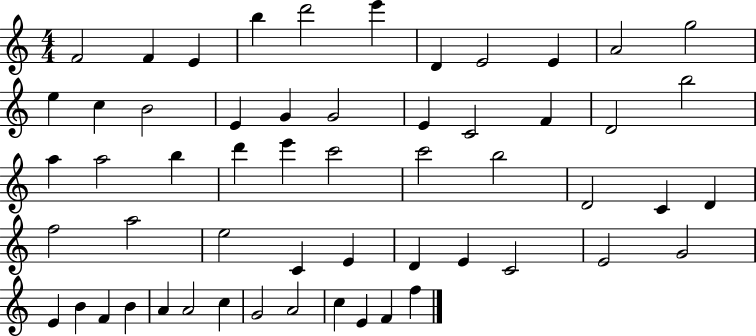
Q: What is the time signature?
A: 4/4